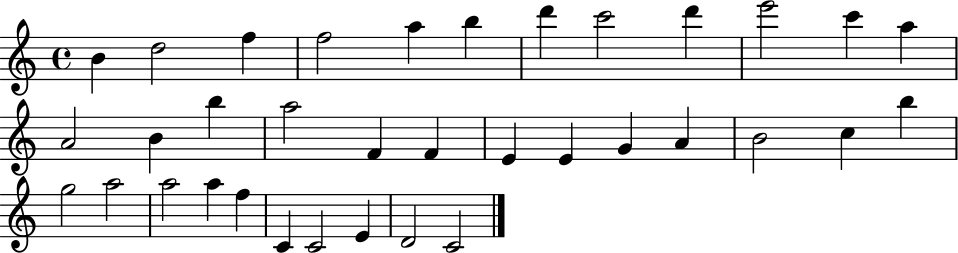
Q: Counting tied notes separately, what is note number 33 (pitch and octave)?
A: E4